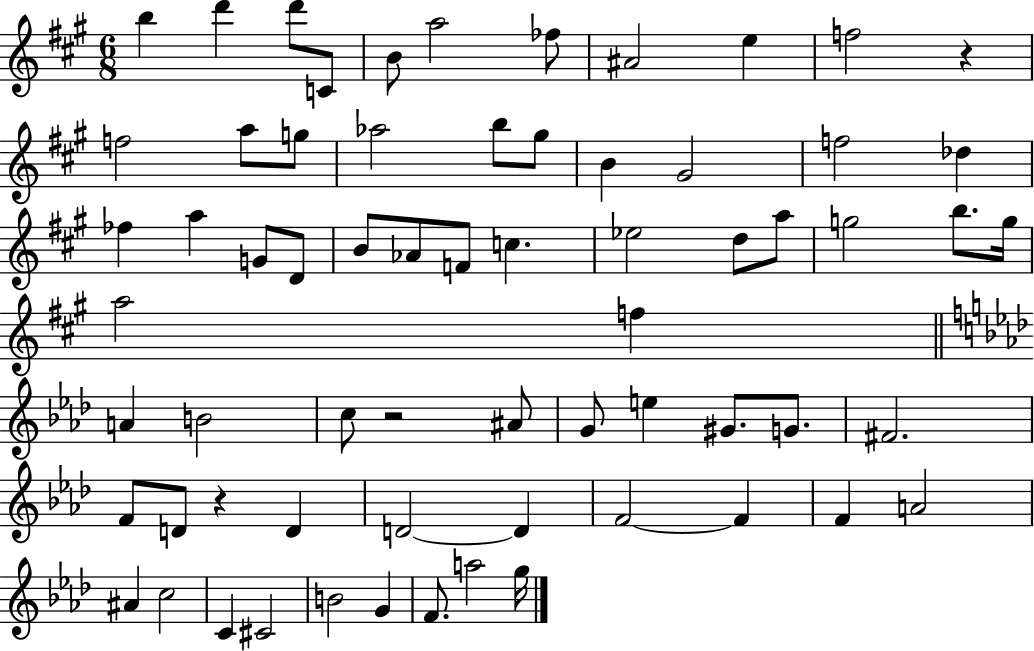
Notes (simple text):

B5/q D6/q D6/e C4/e B4/e A5/h Fb5/e A#4/h E5/q F5/h R/q F5/h A5/e G5/e Ab5/h B5/e G#5/e B4/q G#4/h F5/h Db5/q Fb5/q A5/q G4/e D4/e B4/e Ab4/e F4/e C5/q. Eb5/h D5/e A5/e G5/h B5/e. G5/s A5/h F5/q A4/q B4/h C5/e R/h A#4/e G4/e E5/q G#4/e. G4/e. F#4/h. F4/e D4/e R/q D4/q D4/h D4/q F4/h F4/q F4/q A4/h A#4/q C5/h C4/q C#4/h B4/h G4/q F4/e. A5/h G5/s